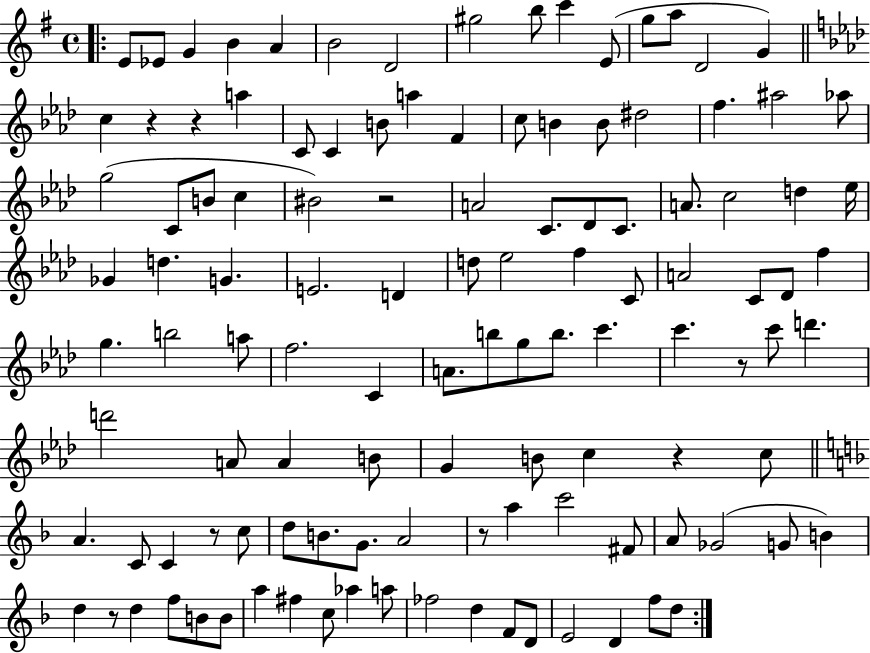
X:1
T:
M:C
L:1/8
K:G
|: E _E G2 B2 A2 | B4 D4 | ^g4 b c'2 (E | g a D4 G2) ||
K:Ab
c2 z2 z2 =a2 | C C2 =B =a2 F2 | c =B2 =B ^d4 | f3 ^a4 _a |
(g4 C =B c2 | ^B4) z4 | =A4 C3/2 D C3/2 | =A3/2 c4 =d2 e/2 |
_G2 =d3 =G3 | =E6 =D2 | =d e4 f2 C | =A4 C D f2 |
g3 =b4 =a | f6 C2 | =A3/2 =b g =b3/2 c'3 | c'3 z c' =d'3 |
=d'4 =A =A2 =B | G2 =B c2 z2 c ||
K:F
A3 C C2 z c | d =B3/2 G3/2 A4 | z a2 c'4 ^F | A (_G4 =G =B2) |
d2 z d2 f =B =B | a2 ^f2 c _a2 =a | _f4 d2 =F D | E4 D2 f d :|